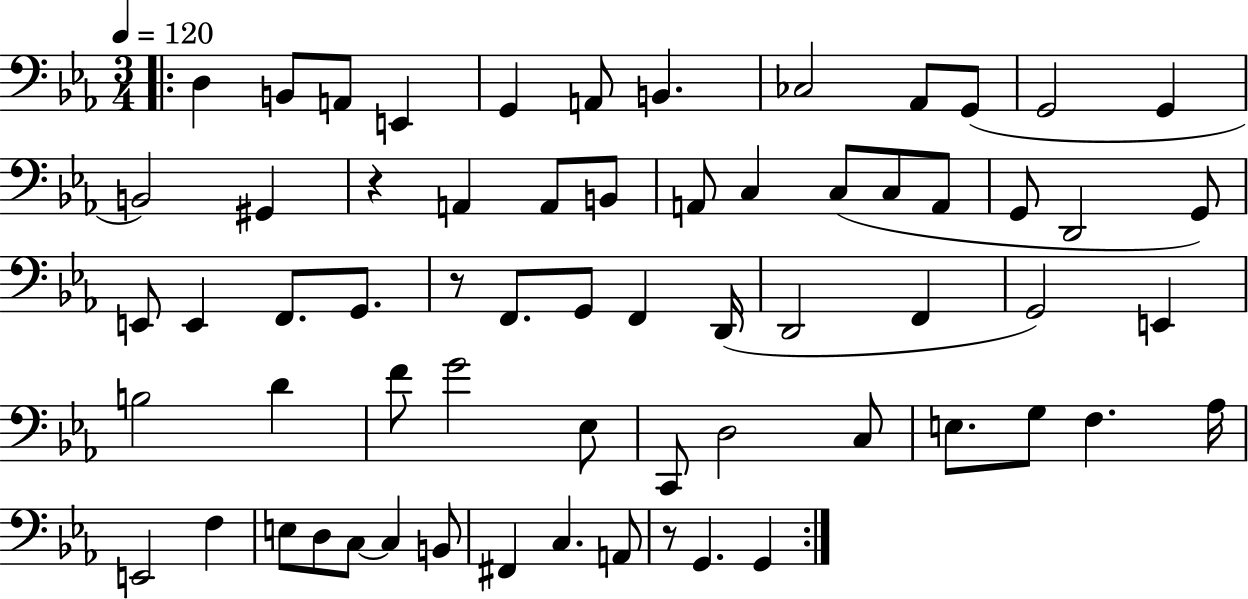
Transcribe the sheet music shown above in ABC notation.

X:1
T:
M:3/4
L:1/8
Q:1/4=120
K:Eb clef=bass
|: D,2 =B,, =A,, =E,,2 | G,,2 =A,, =B,,3 | _C,4 A,, (G,, | G,,4 G,,2 |
=B,,4) ^G,,2 | z2 =A,,2 =A,, =B,, | =A,, C,2 (C, C, =A,, | G,, D,,4 G,,) |
=E,, =E,,2 F,,3/2 G,,3/2 | z F,,3/2 G,, F,,2 (D,,/2 | D,,4 F,,2 | G,,4) =E,,2 |
=B,4 D2 | F G4 E, | C,, D,4 C, | =E,3/2 G, F,3 A,/2 |
=E,,4 F,2 | =E, D, C,- C,2 =B,, | ^F,,2 C,3 =A,, | z G,,3 G,,2 :|